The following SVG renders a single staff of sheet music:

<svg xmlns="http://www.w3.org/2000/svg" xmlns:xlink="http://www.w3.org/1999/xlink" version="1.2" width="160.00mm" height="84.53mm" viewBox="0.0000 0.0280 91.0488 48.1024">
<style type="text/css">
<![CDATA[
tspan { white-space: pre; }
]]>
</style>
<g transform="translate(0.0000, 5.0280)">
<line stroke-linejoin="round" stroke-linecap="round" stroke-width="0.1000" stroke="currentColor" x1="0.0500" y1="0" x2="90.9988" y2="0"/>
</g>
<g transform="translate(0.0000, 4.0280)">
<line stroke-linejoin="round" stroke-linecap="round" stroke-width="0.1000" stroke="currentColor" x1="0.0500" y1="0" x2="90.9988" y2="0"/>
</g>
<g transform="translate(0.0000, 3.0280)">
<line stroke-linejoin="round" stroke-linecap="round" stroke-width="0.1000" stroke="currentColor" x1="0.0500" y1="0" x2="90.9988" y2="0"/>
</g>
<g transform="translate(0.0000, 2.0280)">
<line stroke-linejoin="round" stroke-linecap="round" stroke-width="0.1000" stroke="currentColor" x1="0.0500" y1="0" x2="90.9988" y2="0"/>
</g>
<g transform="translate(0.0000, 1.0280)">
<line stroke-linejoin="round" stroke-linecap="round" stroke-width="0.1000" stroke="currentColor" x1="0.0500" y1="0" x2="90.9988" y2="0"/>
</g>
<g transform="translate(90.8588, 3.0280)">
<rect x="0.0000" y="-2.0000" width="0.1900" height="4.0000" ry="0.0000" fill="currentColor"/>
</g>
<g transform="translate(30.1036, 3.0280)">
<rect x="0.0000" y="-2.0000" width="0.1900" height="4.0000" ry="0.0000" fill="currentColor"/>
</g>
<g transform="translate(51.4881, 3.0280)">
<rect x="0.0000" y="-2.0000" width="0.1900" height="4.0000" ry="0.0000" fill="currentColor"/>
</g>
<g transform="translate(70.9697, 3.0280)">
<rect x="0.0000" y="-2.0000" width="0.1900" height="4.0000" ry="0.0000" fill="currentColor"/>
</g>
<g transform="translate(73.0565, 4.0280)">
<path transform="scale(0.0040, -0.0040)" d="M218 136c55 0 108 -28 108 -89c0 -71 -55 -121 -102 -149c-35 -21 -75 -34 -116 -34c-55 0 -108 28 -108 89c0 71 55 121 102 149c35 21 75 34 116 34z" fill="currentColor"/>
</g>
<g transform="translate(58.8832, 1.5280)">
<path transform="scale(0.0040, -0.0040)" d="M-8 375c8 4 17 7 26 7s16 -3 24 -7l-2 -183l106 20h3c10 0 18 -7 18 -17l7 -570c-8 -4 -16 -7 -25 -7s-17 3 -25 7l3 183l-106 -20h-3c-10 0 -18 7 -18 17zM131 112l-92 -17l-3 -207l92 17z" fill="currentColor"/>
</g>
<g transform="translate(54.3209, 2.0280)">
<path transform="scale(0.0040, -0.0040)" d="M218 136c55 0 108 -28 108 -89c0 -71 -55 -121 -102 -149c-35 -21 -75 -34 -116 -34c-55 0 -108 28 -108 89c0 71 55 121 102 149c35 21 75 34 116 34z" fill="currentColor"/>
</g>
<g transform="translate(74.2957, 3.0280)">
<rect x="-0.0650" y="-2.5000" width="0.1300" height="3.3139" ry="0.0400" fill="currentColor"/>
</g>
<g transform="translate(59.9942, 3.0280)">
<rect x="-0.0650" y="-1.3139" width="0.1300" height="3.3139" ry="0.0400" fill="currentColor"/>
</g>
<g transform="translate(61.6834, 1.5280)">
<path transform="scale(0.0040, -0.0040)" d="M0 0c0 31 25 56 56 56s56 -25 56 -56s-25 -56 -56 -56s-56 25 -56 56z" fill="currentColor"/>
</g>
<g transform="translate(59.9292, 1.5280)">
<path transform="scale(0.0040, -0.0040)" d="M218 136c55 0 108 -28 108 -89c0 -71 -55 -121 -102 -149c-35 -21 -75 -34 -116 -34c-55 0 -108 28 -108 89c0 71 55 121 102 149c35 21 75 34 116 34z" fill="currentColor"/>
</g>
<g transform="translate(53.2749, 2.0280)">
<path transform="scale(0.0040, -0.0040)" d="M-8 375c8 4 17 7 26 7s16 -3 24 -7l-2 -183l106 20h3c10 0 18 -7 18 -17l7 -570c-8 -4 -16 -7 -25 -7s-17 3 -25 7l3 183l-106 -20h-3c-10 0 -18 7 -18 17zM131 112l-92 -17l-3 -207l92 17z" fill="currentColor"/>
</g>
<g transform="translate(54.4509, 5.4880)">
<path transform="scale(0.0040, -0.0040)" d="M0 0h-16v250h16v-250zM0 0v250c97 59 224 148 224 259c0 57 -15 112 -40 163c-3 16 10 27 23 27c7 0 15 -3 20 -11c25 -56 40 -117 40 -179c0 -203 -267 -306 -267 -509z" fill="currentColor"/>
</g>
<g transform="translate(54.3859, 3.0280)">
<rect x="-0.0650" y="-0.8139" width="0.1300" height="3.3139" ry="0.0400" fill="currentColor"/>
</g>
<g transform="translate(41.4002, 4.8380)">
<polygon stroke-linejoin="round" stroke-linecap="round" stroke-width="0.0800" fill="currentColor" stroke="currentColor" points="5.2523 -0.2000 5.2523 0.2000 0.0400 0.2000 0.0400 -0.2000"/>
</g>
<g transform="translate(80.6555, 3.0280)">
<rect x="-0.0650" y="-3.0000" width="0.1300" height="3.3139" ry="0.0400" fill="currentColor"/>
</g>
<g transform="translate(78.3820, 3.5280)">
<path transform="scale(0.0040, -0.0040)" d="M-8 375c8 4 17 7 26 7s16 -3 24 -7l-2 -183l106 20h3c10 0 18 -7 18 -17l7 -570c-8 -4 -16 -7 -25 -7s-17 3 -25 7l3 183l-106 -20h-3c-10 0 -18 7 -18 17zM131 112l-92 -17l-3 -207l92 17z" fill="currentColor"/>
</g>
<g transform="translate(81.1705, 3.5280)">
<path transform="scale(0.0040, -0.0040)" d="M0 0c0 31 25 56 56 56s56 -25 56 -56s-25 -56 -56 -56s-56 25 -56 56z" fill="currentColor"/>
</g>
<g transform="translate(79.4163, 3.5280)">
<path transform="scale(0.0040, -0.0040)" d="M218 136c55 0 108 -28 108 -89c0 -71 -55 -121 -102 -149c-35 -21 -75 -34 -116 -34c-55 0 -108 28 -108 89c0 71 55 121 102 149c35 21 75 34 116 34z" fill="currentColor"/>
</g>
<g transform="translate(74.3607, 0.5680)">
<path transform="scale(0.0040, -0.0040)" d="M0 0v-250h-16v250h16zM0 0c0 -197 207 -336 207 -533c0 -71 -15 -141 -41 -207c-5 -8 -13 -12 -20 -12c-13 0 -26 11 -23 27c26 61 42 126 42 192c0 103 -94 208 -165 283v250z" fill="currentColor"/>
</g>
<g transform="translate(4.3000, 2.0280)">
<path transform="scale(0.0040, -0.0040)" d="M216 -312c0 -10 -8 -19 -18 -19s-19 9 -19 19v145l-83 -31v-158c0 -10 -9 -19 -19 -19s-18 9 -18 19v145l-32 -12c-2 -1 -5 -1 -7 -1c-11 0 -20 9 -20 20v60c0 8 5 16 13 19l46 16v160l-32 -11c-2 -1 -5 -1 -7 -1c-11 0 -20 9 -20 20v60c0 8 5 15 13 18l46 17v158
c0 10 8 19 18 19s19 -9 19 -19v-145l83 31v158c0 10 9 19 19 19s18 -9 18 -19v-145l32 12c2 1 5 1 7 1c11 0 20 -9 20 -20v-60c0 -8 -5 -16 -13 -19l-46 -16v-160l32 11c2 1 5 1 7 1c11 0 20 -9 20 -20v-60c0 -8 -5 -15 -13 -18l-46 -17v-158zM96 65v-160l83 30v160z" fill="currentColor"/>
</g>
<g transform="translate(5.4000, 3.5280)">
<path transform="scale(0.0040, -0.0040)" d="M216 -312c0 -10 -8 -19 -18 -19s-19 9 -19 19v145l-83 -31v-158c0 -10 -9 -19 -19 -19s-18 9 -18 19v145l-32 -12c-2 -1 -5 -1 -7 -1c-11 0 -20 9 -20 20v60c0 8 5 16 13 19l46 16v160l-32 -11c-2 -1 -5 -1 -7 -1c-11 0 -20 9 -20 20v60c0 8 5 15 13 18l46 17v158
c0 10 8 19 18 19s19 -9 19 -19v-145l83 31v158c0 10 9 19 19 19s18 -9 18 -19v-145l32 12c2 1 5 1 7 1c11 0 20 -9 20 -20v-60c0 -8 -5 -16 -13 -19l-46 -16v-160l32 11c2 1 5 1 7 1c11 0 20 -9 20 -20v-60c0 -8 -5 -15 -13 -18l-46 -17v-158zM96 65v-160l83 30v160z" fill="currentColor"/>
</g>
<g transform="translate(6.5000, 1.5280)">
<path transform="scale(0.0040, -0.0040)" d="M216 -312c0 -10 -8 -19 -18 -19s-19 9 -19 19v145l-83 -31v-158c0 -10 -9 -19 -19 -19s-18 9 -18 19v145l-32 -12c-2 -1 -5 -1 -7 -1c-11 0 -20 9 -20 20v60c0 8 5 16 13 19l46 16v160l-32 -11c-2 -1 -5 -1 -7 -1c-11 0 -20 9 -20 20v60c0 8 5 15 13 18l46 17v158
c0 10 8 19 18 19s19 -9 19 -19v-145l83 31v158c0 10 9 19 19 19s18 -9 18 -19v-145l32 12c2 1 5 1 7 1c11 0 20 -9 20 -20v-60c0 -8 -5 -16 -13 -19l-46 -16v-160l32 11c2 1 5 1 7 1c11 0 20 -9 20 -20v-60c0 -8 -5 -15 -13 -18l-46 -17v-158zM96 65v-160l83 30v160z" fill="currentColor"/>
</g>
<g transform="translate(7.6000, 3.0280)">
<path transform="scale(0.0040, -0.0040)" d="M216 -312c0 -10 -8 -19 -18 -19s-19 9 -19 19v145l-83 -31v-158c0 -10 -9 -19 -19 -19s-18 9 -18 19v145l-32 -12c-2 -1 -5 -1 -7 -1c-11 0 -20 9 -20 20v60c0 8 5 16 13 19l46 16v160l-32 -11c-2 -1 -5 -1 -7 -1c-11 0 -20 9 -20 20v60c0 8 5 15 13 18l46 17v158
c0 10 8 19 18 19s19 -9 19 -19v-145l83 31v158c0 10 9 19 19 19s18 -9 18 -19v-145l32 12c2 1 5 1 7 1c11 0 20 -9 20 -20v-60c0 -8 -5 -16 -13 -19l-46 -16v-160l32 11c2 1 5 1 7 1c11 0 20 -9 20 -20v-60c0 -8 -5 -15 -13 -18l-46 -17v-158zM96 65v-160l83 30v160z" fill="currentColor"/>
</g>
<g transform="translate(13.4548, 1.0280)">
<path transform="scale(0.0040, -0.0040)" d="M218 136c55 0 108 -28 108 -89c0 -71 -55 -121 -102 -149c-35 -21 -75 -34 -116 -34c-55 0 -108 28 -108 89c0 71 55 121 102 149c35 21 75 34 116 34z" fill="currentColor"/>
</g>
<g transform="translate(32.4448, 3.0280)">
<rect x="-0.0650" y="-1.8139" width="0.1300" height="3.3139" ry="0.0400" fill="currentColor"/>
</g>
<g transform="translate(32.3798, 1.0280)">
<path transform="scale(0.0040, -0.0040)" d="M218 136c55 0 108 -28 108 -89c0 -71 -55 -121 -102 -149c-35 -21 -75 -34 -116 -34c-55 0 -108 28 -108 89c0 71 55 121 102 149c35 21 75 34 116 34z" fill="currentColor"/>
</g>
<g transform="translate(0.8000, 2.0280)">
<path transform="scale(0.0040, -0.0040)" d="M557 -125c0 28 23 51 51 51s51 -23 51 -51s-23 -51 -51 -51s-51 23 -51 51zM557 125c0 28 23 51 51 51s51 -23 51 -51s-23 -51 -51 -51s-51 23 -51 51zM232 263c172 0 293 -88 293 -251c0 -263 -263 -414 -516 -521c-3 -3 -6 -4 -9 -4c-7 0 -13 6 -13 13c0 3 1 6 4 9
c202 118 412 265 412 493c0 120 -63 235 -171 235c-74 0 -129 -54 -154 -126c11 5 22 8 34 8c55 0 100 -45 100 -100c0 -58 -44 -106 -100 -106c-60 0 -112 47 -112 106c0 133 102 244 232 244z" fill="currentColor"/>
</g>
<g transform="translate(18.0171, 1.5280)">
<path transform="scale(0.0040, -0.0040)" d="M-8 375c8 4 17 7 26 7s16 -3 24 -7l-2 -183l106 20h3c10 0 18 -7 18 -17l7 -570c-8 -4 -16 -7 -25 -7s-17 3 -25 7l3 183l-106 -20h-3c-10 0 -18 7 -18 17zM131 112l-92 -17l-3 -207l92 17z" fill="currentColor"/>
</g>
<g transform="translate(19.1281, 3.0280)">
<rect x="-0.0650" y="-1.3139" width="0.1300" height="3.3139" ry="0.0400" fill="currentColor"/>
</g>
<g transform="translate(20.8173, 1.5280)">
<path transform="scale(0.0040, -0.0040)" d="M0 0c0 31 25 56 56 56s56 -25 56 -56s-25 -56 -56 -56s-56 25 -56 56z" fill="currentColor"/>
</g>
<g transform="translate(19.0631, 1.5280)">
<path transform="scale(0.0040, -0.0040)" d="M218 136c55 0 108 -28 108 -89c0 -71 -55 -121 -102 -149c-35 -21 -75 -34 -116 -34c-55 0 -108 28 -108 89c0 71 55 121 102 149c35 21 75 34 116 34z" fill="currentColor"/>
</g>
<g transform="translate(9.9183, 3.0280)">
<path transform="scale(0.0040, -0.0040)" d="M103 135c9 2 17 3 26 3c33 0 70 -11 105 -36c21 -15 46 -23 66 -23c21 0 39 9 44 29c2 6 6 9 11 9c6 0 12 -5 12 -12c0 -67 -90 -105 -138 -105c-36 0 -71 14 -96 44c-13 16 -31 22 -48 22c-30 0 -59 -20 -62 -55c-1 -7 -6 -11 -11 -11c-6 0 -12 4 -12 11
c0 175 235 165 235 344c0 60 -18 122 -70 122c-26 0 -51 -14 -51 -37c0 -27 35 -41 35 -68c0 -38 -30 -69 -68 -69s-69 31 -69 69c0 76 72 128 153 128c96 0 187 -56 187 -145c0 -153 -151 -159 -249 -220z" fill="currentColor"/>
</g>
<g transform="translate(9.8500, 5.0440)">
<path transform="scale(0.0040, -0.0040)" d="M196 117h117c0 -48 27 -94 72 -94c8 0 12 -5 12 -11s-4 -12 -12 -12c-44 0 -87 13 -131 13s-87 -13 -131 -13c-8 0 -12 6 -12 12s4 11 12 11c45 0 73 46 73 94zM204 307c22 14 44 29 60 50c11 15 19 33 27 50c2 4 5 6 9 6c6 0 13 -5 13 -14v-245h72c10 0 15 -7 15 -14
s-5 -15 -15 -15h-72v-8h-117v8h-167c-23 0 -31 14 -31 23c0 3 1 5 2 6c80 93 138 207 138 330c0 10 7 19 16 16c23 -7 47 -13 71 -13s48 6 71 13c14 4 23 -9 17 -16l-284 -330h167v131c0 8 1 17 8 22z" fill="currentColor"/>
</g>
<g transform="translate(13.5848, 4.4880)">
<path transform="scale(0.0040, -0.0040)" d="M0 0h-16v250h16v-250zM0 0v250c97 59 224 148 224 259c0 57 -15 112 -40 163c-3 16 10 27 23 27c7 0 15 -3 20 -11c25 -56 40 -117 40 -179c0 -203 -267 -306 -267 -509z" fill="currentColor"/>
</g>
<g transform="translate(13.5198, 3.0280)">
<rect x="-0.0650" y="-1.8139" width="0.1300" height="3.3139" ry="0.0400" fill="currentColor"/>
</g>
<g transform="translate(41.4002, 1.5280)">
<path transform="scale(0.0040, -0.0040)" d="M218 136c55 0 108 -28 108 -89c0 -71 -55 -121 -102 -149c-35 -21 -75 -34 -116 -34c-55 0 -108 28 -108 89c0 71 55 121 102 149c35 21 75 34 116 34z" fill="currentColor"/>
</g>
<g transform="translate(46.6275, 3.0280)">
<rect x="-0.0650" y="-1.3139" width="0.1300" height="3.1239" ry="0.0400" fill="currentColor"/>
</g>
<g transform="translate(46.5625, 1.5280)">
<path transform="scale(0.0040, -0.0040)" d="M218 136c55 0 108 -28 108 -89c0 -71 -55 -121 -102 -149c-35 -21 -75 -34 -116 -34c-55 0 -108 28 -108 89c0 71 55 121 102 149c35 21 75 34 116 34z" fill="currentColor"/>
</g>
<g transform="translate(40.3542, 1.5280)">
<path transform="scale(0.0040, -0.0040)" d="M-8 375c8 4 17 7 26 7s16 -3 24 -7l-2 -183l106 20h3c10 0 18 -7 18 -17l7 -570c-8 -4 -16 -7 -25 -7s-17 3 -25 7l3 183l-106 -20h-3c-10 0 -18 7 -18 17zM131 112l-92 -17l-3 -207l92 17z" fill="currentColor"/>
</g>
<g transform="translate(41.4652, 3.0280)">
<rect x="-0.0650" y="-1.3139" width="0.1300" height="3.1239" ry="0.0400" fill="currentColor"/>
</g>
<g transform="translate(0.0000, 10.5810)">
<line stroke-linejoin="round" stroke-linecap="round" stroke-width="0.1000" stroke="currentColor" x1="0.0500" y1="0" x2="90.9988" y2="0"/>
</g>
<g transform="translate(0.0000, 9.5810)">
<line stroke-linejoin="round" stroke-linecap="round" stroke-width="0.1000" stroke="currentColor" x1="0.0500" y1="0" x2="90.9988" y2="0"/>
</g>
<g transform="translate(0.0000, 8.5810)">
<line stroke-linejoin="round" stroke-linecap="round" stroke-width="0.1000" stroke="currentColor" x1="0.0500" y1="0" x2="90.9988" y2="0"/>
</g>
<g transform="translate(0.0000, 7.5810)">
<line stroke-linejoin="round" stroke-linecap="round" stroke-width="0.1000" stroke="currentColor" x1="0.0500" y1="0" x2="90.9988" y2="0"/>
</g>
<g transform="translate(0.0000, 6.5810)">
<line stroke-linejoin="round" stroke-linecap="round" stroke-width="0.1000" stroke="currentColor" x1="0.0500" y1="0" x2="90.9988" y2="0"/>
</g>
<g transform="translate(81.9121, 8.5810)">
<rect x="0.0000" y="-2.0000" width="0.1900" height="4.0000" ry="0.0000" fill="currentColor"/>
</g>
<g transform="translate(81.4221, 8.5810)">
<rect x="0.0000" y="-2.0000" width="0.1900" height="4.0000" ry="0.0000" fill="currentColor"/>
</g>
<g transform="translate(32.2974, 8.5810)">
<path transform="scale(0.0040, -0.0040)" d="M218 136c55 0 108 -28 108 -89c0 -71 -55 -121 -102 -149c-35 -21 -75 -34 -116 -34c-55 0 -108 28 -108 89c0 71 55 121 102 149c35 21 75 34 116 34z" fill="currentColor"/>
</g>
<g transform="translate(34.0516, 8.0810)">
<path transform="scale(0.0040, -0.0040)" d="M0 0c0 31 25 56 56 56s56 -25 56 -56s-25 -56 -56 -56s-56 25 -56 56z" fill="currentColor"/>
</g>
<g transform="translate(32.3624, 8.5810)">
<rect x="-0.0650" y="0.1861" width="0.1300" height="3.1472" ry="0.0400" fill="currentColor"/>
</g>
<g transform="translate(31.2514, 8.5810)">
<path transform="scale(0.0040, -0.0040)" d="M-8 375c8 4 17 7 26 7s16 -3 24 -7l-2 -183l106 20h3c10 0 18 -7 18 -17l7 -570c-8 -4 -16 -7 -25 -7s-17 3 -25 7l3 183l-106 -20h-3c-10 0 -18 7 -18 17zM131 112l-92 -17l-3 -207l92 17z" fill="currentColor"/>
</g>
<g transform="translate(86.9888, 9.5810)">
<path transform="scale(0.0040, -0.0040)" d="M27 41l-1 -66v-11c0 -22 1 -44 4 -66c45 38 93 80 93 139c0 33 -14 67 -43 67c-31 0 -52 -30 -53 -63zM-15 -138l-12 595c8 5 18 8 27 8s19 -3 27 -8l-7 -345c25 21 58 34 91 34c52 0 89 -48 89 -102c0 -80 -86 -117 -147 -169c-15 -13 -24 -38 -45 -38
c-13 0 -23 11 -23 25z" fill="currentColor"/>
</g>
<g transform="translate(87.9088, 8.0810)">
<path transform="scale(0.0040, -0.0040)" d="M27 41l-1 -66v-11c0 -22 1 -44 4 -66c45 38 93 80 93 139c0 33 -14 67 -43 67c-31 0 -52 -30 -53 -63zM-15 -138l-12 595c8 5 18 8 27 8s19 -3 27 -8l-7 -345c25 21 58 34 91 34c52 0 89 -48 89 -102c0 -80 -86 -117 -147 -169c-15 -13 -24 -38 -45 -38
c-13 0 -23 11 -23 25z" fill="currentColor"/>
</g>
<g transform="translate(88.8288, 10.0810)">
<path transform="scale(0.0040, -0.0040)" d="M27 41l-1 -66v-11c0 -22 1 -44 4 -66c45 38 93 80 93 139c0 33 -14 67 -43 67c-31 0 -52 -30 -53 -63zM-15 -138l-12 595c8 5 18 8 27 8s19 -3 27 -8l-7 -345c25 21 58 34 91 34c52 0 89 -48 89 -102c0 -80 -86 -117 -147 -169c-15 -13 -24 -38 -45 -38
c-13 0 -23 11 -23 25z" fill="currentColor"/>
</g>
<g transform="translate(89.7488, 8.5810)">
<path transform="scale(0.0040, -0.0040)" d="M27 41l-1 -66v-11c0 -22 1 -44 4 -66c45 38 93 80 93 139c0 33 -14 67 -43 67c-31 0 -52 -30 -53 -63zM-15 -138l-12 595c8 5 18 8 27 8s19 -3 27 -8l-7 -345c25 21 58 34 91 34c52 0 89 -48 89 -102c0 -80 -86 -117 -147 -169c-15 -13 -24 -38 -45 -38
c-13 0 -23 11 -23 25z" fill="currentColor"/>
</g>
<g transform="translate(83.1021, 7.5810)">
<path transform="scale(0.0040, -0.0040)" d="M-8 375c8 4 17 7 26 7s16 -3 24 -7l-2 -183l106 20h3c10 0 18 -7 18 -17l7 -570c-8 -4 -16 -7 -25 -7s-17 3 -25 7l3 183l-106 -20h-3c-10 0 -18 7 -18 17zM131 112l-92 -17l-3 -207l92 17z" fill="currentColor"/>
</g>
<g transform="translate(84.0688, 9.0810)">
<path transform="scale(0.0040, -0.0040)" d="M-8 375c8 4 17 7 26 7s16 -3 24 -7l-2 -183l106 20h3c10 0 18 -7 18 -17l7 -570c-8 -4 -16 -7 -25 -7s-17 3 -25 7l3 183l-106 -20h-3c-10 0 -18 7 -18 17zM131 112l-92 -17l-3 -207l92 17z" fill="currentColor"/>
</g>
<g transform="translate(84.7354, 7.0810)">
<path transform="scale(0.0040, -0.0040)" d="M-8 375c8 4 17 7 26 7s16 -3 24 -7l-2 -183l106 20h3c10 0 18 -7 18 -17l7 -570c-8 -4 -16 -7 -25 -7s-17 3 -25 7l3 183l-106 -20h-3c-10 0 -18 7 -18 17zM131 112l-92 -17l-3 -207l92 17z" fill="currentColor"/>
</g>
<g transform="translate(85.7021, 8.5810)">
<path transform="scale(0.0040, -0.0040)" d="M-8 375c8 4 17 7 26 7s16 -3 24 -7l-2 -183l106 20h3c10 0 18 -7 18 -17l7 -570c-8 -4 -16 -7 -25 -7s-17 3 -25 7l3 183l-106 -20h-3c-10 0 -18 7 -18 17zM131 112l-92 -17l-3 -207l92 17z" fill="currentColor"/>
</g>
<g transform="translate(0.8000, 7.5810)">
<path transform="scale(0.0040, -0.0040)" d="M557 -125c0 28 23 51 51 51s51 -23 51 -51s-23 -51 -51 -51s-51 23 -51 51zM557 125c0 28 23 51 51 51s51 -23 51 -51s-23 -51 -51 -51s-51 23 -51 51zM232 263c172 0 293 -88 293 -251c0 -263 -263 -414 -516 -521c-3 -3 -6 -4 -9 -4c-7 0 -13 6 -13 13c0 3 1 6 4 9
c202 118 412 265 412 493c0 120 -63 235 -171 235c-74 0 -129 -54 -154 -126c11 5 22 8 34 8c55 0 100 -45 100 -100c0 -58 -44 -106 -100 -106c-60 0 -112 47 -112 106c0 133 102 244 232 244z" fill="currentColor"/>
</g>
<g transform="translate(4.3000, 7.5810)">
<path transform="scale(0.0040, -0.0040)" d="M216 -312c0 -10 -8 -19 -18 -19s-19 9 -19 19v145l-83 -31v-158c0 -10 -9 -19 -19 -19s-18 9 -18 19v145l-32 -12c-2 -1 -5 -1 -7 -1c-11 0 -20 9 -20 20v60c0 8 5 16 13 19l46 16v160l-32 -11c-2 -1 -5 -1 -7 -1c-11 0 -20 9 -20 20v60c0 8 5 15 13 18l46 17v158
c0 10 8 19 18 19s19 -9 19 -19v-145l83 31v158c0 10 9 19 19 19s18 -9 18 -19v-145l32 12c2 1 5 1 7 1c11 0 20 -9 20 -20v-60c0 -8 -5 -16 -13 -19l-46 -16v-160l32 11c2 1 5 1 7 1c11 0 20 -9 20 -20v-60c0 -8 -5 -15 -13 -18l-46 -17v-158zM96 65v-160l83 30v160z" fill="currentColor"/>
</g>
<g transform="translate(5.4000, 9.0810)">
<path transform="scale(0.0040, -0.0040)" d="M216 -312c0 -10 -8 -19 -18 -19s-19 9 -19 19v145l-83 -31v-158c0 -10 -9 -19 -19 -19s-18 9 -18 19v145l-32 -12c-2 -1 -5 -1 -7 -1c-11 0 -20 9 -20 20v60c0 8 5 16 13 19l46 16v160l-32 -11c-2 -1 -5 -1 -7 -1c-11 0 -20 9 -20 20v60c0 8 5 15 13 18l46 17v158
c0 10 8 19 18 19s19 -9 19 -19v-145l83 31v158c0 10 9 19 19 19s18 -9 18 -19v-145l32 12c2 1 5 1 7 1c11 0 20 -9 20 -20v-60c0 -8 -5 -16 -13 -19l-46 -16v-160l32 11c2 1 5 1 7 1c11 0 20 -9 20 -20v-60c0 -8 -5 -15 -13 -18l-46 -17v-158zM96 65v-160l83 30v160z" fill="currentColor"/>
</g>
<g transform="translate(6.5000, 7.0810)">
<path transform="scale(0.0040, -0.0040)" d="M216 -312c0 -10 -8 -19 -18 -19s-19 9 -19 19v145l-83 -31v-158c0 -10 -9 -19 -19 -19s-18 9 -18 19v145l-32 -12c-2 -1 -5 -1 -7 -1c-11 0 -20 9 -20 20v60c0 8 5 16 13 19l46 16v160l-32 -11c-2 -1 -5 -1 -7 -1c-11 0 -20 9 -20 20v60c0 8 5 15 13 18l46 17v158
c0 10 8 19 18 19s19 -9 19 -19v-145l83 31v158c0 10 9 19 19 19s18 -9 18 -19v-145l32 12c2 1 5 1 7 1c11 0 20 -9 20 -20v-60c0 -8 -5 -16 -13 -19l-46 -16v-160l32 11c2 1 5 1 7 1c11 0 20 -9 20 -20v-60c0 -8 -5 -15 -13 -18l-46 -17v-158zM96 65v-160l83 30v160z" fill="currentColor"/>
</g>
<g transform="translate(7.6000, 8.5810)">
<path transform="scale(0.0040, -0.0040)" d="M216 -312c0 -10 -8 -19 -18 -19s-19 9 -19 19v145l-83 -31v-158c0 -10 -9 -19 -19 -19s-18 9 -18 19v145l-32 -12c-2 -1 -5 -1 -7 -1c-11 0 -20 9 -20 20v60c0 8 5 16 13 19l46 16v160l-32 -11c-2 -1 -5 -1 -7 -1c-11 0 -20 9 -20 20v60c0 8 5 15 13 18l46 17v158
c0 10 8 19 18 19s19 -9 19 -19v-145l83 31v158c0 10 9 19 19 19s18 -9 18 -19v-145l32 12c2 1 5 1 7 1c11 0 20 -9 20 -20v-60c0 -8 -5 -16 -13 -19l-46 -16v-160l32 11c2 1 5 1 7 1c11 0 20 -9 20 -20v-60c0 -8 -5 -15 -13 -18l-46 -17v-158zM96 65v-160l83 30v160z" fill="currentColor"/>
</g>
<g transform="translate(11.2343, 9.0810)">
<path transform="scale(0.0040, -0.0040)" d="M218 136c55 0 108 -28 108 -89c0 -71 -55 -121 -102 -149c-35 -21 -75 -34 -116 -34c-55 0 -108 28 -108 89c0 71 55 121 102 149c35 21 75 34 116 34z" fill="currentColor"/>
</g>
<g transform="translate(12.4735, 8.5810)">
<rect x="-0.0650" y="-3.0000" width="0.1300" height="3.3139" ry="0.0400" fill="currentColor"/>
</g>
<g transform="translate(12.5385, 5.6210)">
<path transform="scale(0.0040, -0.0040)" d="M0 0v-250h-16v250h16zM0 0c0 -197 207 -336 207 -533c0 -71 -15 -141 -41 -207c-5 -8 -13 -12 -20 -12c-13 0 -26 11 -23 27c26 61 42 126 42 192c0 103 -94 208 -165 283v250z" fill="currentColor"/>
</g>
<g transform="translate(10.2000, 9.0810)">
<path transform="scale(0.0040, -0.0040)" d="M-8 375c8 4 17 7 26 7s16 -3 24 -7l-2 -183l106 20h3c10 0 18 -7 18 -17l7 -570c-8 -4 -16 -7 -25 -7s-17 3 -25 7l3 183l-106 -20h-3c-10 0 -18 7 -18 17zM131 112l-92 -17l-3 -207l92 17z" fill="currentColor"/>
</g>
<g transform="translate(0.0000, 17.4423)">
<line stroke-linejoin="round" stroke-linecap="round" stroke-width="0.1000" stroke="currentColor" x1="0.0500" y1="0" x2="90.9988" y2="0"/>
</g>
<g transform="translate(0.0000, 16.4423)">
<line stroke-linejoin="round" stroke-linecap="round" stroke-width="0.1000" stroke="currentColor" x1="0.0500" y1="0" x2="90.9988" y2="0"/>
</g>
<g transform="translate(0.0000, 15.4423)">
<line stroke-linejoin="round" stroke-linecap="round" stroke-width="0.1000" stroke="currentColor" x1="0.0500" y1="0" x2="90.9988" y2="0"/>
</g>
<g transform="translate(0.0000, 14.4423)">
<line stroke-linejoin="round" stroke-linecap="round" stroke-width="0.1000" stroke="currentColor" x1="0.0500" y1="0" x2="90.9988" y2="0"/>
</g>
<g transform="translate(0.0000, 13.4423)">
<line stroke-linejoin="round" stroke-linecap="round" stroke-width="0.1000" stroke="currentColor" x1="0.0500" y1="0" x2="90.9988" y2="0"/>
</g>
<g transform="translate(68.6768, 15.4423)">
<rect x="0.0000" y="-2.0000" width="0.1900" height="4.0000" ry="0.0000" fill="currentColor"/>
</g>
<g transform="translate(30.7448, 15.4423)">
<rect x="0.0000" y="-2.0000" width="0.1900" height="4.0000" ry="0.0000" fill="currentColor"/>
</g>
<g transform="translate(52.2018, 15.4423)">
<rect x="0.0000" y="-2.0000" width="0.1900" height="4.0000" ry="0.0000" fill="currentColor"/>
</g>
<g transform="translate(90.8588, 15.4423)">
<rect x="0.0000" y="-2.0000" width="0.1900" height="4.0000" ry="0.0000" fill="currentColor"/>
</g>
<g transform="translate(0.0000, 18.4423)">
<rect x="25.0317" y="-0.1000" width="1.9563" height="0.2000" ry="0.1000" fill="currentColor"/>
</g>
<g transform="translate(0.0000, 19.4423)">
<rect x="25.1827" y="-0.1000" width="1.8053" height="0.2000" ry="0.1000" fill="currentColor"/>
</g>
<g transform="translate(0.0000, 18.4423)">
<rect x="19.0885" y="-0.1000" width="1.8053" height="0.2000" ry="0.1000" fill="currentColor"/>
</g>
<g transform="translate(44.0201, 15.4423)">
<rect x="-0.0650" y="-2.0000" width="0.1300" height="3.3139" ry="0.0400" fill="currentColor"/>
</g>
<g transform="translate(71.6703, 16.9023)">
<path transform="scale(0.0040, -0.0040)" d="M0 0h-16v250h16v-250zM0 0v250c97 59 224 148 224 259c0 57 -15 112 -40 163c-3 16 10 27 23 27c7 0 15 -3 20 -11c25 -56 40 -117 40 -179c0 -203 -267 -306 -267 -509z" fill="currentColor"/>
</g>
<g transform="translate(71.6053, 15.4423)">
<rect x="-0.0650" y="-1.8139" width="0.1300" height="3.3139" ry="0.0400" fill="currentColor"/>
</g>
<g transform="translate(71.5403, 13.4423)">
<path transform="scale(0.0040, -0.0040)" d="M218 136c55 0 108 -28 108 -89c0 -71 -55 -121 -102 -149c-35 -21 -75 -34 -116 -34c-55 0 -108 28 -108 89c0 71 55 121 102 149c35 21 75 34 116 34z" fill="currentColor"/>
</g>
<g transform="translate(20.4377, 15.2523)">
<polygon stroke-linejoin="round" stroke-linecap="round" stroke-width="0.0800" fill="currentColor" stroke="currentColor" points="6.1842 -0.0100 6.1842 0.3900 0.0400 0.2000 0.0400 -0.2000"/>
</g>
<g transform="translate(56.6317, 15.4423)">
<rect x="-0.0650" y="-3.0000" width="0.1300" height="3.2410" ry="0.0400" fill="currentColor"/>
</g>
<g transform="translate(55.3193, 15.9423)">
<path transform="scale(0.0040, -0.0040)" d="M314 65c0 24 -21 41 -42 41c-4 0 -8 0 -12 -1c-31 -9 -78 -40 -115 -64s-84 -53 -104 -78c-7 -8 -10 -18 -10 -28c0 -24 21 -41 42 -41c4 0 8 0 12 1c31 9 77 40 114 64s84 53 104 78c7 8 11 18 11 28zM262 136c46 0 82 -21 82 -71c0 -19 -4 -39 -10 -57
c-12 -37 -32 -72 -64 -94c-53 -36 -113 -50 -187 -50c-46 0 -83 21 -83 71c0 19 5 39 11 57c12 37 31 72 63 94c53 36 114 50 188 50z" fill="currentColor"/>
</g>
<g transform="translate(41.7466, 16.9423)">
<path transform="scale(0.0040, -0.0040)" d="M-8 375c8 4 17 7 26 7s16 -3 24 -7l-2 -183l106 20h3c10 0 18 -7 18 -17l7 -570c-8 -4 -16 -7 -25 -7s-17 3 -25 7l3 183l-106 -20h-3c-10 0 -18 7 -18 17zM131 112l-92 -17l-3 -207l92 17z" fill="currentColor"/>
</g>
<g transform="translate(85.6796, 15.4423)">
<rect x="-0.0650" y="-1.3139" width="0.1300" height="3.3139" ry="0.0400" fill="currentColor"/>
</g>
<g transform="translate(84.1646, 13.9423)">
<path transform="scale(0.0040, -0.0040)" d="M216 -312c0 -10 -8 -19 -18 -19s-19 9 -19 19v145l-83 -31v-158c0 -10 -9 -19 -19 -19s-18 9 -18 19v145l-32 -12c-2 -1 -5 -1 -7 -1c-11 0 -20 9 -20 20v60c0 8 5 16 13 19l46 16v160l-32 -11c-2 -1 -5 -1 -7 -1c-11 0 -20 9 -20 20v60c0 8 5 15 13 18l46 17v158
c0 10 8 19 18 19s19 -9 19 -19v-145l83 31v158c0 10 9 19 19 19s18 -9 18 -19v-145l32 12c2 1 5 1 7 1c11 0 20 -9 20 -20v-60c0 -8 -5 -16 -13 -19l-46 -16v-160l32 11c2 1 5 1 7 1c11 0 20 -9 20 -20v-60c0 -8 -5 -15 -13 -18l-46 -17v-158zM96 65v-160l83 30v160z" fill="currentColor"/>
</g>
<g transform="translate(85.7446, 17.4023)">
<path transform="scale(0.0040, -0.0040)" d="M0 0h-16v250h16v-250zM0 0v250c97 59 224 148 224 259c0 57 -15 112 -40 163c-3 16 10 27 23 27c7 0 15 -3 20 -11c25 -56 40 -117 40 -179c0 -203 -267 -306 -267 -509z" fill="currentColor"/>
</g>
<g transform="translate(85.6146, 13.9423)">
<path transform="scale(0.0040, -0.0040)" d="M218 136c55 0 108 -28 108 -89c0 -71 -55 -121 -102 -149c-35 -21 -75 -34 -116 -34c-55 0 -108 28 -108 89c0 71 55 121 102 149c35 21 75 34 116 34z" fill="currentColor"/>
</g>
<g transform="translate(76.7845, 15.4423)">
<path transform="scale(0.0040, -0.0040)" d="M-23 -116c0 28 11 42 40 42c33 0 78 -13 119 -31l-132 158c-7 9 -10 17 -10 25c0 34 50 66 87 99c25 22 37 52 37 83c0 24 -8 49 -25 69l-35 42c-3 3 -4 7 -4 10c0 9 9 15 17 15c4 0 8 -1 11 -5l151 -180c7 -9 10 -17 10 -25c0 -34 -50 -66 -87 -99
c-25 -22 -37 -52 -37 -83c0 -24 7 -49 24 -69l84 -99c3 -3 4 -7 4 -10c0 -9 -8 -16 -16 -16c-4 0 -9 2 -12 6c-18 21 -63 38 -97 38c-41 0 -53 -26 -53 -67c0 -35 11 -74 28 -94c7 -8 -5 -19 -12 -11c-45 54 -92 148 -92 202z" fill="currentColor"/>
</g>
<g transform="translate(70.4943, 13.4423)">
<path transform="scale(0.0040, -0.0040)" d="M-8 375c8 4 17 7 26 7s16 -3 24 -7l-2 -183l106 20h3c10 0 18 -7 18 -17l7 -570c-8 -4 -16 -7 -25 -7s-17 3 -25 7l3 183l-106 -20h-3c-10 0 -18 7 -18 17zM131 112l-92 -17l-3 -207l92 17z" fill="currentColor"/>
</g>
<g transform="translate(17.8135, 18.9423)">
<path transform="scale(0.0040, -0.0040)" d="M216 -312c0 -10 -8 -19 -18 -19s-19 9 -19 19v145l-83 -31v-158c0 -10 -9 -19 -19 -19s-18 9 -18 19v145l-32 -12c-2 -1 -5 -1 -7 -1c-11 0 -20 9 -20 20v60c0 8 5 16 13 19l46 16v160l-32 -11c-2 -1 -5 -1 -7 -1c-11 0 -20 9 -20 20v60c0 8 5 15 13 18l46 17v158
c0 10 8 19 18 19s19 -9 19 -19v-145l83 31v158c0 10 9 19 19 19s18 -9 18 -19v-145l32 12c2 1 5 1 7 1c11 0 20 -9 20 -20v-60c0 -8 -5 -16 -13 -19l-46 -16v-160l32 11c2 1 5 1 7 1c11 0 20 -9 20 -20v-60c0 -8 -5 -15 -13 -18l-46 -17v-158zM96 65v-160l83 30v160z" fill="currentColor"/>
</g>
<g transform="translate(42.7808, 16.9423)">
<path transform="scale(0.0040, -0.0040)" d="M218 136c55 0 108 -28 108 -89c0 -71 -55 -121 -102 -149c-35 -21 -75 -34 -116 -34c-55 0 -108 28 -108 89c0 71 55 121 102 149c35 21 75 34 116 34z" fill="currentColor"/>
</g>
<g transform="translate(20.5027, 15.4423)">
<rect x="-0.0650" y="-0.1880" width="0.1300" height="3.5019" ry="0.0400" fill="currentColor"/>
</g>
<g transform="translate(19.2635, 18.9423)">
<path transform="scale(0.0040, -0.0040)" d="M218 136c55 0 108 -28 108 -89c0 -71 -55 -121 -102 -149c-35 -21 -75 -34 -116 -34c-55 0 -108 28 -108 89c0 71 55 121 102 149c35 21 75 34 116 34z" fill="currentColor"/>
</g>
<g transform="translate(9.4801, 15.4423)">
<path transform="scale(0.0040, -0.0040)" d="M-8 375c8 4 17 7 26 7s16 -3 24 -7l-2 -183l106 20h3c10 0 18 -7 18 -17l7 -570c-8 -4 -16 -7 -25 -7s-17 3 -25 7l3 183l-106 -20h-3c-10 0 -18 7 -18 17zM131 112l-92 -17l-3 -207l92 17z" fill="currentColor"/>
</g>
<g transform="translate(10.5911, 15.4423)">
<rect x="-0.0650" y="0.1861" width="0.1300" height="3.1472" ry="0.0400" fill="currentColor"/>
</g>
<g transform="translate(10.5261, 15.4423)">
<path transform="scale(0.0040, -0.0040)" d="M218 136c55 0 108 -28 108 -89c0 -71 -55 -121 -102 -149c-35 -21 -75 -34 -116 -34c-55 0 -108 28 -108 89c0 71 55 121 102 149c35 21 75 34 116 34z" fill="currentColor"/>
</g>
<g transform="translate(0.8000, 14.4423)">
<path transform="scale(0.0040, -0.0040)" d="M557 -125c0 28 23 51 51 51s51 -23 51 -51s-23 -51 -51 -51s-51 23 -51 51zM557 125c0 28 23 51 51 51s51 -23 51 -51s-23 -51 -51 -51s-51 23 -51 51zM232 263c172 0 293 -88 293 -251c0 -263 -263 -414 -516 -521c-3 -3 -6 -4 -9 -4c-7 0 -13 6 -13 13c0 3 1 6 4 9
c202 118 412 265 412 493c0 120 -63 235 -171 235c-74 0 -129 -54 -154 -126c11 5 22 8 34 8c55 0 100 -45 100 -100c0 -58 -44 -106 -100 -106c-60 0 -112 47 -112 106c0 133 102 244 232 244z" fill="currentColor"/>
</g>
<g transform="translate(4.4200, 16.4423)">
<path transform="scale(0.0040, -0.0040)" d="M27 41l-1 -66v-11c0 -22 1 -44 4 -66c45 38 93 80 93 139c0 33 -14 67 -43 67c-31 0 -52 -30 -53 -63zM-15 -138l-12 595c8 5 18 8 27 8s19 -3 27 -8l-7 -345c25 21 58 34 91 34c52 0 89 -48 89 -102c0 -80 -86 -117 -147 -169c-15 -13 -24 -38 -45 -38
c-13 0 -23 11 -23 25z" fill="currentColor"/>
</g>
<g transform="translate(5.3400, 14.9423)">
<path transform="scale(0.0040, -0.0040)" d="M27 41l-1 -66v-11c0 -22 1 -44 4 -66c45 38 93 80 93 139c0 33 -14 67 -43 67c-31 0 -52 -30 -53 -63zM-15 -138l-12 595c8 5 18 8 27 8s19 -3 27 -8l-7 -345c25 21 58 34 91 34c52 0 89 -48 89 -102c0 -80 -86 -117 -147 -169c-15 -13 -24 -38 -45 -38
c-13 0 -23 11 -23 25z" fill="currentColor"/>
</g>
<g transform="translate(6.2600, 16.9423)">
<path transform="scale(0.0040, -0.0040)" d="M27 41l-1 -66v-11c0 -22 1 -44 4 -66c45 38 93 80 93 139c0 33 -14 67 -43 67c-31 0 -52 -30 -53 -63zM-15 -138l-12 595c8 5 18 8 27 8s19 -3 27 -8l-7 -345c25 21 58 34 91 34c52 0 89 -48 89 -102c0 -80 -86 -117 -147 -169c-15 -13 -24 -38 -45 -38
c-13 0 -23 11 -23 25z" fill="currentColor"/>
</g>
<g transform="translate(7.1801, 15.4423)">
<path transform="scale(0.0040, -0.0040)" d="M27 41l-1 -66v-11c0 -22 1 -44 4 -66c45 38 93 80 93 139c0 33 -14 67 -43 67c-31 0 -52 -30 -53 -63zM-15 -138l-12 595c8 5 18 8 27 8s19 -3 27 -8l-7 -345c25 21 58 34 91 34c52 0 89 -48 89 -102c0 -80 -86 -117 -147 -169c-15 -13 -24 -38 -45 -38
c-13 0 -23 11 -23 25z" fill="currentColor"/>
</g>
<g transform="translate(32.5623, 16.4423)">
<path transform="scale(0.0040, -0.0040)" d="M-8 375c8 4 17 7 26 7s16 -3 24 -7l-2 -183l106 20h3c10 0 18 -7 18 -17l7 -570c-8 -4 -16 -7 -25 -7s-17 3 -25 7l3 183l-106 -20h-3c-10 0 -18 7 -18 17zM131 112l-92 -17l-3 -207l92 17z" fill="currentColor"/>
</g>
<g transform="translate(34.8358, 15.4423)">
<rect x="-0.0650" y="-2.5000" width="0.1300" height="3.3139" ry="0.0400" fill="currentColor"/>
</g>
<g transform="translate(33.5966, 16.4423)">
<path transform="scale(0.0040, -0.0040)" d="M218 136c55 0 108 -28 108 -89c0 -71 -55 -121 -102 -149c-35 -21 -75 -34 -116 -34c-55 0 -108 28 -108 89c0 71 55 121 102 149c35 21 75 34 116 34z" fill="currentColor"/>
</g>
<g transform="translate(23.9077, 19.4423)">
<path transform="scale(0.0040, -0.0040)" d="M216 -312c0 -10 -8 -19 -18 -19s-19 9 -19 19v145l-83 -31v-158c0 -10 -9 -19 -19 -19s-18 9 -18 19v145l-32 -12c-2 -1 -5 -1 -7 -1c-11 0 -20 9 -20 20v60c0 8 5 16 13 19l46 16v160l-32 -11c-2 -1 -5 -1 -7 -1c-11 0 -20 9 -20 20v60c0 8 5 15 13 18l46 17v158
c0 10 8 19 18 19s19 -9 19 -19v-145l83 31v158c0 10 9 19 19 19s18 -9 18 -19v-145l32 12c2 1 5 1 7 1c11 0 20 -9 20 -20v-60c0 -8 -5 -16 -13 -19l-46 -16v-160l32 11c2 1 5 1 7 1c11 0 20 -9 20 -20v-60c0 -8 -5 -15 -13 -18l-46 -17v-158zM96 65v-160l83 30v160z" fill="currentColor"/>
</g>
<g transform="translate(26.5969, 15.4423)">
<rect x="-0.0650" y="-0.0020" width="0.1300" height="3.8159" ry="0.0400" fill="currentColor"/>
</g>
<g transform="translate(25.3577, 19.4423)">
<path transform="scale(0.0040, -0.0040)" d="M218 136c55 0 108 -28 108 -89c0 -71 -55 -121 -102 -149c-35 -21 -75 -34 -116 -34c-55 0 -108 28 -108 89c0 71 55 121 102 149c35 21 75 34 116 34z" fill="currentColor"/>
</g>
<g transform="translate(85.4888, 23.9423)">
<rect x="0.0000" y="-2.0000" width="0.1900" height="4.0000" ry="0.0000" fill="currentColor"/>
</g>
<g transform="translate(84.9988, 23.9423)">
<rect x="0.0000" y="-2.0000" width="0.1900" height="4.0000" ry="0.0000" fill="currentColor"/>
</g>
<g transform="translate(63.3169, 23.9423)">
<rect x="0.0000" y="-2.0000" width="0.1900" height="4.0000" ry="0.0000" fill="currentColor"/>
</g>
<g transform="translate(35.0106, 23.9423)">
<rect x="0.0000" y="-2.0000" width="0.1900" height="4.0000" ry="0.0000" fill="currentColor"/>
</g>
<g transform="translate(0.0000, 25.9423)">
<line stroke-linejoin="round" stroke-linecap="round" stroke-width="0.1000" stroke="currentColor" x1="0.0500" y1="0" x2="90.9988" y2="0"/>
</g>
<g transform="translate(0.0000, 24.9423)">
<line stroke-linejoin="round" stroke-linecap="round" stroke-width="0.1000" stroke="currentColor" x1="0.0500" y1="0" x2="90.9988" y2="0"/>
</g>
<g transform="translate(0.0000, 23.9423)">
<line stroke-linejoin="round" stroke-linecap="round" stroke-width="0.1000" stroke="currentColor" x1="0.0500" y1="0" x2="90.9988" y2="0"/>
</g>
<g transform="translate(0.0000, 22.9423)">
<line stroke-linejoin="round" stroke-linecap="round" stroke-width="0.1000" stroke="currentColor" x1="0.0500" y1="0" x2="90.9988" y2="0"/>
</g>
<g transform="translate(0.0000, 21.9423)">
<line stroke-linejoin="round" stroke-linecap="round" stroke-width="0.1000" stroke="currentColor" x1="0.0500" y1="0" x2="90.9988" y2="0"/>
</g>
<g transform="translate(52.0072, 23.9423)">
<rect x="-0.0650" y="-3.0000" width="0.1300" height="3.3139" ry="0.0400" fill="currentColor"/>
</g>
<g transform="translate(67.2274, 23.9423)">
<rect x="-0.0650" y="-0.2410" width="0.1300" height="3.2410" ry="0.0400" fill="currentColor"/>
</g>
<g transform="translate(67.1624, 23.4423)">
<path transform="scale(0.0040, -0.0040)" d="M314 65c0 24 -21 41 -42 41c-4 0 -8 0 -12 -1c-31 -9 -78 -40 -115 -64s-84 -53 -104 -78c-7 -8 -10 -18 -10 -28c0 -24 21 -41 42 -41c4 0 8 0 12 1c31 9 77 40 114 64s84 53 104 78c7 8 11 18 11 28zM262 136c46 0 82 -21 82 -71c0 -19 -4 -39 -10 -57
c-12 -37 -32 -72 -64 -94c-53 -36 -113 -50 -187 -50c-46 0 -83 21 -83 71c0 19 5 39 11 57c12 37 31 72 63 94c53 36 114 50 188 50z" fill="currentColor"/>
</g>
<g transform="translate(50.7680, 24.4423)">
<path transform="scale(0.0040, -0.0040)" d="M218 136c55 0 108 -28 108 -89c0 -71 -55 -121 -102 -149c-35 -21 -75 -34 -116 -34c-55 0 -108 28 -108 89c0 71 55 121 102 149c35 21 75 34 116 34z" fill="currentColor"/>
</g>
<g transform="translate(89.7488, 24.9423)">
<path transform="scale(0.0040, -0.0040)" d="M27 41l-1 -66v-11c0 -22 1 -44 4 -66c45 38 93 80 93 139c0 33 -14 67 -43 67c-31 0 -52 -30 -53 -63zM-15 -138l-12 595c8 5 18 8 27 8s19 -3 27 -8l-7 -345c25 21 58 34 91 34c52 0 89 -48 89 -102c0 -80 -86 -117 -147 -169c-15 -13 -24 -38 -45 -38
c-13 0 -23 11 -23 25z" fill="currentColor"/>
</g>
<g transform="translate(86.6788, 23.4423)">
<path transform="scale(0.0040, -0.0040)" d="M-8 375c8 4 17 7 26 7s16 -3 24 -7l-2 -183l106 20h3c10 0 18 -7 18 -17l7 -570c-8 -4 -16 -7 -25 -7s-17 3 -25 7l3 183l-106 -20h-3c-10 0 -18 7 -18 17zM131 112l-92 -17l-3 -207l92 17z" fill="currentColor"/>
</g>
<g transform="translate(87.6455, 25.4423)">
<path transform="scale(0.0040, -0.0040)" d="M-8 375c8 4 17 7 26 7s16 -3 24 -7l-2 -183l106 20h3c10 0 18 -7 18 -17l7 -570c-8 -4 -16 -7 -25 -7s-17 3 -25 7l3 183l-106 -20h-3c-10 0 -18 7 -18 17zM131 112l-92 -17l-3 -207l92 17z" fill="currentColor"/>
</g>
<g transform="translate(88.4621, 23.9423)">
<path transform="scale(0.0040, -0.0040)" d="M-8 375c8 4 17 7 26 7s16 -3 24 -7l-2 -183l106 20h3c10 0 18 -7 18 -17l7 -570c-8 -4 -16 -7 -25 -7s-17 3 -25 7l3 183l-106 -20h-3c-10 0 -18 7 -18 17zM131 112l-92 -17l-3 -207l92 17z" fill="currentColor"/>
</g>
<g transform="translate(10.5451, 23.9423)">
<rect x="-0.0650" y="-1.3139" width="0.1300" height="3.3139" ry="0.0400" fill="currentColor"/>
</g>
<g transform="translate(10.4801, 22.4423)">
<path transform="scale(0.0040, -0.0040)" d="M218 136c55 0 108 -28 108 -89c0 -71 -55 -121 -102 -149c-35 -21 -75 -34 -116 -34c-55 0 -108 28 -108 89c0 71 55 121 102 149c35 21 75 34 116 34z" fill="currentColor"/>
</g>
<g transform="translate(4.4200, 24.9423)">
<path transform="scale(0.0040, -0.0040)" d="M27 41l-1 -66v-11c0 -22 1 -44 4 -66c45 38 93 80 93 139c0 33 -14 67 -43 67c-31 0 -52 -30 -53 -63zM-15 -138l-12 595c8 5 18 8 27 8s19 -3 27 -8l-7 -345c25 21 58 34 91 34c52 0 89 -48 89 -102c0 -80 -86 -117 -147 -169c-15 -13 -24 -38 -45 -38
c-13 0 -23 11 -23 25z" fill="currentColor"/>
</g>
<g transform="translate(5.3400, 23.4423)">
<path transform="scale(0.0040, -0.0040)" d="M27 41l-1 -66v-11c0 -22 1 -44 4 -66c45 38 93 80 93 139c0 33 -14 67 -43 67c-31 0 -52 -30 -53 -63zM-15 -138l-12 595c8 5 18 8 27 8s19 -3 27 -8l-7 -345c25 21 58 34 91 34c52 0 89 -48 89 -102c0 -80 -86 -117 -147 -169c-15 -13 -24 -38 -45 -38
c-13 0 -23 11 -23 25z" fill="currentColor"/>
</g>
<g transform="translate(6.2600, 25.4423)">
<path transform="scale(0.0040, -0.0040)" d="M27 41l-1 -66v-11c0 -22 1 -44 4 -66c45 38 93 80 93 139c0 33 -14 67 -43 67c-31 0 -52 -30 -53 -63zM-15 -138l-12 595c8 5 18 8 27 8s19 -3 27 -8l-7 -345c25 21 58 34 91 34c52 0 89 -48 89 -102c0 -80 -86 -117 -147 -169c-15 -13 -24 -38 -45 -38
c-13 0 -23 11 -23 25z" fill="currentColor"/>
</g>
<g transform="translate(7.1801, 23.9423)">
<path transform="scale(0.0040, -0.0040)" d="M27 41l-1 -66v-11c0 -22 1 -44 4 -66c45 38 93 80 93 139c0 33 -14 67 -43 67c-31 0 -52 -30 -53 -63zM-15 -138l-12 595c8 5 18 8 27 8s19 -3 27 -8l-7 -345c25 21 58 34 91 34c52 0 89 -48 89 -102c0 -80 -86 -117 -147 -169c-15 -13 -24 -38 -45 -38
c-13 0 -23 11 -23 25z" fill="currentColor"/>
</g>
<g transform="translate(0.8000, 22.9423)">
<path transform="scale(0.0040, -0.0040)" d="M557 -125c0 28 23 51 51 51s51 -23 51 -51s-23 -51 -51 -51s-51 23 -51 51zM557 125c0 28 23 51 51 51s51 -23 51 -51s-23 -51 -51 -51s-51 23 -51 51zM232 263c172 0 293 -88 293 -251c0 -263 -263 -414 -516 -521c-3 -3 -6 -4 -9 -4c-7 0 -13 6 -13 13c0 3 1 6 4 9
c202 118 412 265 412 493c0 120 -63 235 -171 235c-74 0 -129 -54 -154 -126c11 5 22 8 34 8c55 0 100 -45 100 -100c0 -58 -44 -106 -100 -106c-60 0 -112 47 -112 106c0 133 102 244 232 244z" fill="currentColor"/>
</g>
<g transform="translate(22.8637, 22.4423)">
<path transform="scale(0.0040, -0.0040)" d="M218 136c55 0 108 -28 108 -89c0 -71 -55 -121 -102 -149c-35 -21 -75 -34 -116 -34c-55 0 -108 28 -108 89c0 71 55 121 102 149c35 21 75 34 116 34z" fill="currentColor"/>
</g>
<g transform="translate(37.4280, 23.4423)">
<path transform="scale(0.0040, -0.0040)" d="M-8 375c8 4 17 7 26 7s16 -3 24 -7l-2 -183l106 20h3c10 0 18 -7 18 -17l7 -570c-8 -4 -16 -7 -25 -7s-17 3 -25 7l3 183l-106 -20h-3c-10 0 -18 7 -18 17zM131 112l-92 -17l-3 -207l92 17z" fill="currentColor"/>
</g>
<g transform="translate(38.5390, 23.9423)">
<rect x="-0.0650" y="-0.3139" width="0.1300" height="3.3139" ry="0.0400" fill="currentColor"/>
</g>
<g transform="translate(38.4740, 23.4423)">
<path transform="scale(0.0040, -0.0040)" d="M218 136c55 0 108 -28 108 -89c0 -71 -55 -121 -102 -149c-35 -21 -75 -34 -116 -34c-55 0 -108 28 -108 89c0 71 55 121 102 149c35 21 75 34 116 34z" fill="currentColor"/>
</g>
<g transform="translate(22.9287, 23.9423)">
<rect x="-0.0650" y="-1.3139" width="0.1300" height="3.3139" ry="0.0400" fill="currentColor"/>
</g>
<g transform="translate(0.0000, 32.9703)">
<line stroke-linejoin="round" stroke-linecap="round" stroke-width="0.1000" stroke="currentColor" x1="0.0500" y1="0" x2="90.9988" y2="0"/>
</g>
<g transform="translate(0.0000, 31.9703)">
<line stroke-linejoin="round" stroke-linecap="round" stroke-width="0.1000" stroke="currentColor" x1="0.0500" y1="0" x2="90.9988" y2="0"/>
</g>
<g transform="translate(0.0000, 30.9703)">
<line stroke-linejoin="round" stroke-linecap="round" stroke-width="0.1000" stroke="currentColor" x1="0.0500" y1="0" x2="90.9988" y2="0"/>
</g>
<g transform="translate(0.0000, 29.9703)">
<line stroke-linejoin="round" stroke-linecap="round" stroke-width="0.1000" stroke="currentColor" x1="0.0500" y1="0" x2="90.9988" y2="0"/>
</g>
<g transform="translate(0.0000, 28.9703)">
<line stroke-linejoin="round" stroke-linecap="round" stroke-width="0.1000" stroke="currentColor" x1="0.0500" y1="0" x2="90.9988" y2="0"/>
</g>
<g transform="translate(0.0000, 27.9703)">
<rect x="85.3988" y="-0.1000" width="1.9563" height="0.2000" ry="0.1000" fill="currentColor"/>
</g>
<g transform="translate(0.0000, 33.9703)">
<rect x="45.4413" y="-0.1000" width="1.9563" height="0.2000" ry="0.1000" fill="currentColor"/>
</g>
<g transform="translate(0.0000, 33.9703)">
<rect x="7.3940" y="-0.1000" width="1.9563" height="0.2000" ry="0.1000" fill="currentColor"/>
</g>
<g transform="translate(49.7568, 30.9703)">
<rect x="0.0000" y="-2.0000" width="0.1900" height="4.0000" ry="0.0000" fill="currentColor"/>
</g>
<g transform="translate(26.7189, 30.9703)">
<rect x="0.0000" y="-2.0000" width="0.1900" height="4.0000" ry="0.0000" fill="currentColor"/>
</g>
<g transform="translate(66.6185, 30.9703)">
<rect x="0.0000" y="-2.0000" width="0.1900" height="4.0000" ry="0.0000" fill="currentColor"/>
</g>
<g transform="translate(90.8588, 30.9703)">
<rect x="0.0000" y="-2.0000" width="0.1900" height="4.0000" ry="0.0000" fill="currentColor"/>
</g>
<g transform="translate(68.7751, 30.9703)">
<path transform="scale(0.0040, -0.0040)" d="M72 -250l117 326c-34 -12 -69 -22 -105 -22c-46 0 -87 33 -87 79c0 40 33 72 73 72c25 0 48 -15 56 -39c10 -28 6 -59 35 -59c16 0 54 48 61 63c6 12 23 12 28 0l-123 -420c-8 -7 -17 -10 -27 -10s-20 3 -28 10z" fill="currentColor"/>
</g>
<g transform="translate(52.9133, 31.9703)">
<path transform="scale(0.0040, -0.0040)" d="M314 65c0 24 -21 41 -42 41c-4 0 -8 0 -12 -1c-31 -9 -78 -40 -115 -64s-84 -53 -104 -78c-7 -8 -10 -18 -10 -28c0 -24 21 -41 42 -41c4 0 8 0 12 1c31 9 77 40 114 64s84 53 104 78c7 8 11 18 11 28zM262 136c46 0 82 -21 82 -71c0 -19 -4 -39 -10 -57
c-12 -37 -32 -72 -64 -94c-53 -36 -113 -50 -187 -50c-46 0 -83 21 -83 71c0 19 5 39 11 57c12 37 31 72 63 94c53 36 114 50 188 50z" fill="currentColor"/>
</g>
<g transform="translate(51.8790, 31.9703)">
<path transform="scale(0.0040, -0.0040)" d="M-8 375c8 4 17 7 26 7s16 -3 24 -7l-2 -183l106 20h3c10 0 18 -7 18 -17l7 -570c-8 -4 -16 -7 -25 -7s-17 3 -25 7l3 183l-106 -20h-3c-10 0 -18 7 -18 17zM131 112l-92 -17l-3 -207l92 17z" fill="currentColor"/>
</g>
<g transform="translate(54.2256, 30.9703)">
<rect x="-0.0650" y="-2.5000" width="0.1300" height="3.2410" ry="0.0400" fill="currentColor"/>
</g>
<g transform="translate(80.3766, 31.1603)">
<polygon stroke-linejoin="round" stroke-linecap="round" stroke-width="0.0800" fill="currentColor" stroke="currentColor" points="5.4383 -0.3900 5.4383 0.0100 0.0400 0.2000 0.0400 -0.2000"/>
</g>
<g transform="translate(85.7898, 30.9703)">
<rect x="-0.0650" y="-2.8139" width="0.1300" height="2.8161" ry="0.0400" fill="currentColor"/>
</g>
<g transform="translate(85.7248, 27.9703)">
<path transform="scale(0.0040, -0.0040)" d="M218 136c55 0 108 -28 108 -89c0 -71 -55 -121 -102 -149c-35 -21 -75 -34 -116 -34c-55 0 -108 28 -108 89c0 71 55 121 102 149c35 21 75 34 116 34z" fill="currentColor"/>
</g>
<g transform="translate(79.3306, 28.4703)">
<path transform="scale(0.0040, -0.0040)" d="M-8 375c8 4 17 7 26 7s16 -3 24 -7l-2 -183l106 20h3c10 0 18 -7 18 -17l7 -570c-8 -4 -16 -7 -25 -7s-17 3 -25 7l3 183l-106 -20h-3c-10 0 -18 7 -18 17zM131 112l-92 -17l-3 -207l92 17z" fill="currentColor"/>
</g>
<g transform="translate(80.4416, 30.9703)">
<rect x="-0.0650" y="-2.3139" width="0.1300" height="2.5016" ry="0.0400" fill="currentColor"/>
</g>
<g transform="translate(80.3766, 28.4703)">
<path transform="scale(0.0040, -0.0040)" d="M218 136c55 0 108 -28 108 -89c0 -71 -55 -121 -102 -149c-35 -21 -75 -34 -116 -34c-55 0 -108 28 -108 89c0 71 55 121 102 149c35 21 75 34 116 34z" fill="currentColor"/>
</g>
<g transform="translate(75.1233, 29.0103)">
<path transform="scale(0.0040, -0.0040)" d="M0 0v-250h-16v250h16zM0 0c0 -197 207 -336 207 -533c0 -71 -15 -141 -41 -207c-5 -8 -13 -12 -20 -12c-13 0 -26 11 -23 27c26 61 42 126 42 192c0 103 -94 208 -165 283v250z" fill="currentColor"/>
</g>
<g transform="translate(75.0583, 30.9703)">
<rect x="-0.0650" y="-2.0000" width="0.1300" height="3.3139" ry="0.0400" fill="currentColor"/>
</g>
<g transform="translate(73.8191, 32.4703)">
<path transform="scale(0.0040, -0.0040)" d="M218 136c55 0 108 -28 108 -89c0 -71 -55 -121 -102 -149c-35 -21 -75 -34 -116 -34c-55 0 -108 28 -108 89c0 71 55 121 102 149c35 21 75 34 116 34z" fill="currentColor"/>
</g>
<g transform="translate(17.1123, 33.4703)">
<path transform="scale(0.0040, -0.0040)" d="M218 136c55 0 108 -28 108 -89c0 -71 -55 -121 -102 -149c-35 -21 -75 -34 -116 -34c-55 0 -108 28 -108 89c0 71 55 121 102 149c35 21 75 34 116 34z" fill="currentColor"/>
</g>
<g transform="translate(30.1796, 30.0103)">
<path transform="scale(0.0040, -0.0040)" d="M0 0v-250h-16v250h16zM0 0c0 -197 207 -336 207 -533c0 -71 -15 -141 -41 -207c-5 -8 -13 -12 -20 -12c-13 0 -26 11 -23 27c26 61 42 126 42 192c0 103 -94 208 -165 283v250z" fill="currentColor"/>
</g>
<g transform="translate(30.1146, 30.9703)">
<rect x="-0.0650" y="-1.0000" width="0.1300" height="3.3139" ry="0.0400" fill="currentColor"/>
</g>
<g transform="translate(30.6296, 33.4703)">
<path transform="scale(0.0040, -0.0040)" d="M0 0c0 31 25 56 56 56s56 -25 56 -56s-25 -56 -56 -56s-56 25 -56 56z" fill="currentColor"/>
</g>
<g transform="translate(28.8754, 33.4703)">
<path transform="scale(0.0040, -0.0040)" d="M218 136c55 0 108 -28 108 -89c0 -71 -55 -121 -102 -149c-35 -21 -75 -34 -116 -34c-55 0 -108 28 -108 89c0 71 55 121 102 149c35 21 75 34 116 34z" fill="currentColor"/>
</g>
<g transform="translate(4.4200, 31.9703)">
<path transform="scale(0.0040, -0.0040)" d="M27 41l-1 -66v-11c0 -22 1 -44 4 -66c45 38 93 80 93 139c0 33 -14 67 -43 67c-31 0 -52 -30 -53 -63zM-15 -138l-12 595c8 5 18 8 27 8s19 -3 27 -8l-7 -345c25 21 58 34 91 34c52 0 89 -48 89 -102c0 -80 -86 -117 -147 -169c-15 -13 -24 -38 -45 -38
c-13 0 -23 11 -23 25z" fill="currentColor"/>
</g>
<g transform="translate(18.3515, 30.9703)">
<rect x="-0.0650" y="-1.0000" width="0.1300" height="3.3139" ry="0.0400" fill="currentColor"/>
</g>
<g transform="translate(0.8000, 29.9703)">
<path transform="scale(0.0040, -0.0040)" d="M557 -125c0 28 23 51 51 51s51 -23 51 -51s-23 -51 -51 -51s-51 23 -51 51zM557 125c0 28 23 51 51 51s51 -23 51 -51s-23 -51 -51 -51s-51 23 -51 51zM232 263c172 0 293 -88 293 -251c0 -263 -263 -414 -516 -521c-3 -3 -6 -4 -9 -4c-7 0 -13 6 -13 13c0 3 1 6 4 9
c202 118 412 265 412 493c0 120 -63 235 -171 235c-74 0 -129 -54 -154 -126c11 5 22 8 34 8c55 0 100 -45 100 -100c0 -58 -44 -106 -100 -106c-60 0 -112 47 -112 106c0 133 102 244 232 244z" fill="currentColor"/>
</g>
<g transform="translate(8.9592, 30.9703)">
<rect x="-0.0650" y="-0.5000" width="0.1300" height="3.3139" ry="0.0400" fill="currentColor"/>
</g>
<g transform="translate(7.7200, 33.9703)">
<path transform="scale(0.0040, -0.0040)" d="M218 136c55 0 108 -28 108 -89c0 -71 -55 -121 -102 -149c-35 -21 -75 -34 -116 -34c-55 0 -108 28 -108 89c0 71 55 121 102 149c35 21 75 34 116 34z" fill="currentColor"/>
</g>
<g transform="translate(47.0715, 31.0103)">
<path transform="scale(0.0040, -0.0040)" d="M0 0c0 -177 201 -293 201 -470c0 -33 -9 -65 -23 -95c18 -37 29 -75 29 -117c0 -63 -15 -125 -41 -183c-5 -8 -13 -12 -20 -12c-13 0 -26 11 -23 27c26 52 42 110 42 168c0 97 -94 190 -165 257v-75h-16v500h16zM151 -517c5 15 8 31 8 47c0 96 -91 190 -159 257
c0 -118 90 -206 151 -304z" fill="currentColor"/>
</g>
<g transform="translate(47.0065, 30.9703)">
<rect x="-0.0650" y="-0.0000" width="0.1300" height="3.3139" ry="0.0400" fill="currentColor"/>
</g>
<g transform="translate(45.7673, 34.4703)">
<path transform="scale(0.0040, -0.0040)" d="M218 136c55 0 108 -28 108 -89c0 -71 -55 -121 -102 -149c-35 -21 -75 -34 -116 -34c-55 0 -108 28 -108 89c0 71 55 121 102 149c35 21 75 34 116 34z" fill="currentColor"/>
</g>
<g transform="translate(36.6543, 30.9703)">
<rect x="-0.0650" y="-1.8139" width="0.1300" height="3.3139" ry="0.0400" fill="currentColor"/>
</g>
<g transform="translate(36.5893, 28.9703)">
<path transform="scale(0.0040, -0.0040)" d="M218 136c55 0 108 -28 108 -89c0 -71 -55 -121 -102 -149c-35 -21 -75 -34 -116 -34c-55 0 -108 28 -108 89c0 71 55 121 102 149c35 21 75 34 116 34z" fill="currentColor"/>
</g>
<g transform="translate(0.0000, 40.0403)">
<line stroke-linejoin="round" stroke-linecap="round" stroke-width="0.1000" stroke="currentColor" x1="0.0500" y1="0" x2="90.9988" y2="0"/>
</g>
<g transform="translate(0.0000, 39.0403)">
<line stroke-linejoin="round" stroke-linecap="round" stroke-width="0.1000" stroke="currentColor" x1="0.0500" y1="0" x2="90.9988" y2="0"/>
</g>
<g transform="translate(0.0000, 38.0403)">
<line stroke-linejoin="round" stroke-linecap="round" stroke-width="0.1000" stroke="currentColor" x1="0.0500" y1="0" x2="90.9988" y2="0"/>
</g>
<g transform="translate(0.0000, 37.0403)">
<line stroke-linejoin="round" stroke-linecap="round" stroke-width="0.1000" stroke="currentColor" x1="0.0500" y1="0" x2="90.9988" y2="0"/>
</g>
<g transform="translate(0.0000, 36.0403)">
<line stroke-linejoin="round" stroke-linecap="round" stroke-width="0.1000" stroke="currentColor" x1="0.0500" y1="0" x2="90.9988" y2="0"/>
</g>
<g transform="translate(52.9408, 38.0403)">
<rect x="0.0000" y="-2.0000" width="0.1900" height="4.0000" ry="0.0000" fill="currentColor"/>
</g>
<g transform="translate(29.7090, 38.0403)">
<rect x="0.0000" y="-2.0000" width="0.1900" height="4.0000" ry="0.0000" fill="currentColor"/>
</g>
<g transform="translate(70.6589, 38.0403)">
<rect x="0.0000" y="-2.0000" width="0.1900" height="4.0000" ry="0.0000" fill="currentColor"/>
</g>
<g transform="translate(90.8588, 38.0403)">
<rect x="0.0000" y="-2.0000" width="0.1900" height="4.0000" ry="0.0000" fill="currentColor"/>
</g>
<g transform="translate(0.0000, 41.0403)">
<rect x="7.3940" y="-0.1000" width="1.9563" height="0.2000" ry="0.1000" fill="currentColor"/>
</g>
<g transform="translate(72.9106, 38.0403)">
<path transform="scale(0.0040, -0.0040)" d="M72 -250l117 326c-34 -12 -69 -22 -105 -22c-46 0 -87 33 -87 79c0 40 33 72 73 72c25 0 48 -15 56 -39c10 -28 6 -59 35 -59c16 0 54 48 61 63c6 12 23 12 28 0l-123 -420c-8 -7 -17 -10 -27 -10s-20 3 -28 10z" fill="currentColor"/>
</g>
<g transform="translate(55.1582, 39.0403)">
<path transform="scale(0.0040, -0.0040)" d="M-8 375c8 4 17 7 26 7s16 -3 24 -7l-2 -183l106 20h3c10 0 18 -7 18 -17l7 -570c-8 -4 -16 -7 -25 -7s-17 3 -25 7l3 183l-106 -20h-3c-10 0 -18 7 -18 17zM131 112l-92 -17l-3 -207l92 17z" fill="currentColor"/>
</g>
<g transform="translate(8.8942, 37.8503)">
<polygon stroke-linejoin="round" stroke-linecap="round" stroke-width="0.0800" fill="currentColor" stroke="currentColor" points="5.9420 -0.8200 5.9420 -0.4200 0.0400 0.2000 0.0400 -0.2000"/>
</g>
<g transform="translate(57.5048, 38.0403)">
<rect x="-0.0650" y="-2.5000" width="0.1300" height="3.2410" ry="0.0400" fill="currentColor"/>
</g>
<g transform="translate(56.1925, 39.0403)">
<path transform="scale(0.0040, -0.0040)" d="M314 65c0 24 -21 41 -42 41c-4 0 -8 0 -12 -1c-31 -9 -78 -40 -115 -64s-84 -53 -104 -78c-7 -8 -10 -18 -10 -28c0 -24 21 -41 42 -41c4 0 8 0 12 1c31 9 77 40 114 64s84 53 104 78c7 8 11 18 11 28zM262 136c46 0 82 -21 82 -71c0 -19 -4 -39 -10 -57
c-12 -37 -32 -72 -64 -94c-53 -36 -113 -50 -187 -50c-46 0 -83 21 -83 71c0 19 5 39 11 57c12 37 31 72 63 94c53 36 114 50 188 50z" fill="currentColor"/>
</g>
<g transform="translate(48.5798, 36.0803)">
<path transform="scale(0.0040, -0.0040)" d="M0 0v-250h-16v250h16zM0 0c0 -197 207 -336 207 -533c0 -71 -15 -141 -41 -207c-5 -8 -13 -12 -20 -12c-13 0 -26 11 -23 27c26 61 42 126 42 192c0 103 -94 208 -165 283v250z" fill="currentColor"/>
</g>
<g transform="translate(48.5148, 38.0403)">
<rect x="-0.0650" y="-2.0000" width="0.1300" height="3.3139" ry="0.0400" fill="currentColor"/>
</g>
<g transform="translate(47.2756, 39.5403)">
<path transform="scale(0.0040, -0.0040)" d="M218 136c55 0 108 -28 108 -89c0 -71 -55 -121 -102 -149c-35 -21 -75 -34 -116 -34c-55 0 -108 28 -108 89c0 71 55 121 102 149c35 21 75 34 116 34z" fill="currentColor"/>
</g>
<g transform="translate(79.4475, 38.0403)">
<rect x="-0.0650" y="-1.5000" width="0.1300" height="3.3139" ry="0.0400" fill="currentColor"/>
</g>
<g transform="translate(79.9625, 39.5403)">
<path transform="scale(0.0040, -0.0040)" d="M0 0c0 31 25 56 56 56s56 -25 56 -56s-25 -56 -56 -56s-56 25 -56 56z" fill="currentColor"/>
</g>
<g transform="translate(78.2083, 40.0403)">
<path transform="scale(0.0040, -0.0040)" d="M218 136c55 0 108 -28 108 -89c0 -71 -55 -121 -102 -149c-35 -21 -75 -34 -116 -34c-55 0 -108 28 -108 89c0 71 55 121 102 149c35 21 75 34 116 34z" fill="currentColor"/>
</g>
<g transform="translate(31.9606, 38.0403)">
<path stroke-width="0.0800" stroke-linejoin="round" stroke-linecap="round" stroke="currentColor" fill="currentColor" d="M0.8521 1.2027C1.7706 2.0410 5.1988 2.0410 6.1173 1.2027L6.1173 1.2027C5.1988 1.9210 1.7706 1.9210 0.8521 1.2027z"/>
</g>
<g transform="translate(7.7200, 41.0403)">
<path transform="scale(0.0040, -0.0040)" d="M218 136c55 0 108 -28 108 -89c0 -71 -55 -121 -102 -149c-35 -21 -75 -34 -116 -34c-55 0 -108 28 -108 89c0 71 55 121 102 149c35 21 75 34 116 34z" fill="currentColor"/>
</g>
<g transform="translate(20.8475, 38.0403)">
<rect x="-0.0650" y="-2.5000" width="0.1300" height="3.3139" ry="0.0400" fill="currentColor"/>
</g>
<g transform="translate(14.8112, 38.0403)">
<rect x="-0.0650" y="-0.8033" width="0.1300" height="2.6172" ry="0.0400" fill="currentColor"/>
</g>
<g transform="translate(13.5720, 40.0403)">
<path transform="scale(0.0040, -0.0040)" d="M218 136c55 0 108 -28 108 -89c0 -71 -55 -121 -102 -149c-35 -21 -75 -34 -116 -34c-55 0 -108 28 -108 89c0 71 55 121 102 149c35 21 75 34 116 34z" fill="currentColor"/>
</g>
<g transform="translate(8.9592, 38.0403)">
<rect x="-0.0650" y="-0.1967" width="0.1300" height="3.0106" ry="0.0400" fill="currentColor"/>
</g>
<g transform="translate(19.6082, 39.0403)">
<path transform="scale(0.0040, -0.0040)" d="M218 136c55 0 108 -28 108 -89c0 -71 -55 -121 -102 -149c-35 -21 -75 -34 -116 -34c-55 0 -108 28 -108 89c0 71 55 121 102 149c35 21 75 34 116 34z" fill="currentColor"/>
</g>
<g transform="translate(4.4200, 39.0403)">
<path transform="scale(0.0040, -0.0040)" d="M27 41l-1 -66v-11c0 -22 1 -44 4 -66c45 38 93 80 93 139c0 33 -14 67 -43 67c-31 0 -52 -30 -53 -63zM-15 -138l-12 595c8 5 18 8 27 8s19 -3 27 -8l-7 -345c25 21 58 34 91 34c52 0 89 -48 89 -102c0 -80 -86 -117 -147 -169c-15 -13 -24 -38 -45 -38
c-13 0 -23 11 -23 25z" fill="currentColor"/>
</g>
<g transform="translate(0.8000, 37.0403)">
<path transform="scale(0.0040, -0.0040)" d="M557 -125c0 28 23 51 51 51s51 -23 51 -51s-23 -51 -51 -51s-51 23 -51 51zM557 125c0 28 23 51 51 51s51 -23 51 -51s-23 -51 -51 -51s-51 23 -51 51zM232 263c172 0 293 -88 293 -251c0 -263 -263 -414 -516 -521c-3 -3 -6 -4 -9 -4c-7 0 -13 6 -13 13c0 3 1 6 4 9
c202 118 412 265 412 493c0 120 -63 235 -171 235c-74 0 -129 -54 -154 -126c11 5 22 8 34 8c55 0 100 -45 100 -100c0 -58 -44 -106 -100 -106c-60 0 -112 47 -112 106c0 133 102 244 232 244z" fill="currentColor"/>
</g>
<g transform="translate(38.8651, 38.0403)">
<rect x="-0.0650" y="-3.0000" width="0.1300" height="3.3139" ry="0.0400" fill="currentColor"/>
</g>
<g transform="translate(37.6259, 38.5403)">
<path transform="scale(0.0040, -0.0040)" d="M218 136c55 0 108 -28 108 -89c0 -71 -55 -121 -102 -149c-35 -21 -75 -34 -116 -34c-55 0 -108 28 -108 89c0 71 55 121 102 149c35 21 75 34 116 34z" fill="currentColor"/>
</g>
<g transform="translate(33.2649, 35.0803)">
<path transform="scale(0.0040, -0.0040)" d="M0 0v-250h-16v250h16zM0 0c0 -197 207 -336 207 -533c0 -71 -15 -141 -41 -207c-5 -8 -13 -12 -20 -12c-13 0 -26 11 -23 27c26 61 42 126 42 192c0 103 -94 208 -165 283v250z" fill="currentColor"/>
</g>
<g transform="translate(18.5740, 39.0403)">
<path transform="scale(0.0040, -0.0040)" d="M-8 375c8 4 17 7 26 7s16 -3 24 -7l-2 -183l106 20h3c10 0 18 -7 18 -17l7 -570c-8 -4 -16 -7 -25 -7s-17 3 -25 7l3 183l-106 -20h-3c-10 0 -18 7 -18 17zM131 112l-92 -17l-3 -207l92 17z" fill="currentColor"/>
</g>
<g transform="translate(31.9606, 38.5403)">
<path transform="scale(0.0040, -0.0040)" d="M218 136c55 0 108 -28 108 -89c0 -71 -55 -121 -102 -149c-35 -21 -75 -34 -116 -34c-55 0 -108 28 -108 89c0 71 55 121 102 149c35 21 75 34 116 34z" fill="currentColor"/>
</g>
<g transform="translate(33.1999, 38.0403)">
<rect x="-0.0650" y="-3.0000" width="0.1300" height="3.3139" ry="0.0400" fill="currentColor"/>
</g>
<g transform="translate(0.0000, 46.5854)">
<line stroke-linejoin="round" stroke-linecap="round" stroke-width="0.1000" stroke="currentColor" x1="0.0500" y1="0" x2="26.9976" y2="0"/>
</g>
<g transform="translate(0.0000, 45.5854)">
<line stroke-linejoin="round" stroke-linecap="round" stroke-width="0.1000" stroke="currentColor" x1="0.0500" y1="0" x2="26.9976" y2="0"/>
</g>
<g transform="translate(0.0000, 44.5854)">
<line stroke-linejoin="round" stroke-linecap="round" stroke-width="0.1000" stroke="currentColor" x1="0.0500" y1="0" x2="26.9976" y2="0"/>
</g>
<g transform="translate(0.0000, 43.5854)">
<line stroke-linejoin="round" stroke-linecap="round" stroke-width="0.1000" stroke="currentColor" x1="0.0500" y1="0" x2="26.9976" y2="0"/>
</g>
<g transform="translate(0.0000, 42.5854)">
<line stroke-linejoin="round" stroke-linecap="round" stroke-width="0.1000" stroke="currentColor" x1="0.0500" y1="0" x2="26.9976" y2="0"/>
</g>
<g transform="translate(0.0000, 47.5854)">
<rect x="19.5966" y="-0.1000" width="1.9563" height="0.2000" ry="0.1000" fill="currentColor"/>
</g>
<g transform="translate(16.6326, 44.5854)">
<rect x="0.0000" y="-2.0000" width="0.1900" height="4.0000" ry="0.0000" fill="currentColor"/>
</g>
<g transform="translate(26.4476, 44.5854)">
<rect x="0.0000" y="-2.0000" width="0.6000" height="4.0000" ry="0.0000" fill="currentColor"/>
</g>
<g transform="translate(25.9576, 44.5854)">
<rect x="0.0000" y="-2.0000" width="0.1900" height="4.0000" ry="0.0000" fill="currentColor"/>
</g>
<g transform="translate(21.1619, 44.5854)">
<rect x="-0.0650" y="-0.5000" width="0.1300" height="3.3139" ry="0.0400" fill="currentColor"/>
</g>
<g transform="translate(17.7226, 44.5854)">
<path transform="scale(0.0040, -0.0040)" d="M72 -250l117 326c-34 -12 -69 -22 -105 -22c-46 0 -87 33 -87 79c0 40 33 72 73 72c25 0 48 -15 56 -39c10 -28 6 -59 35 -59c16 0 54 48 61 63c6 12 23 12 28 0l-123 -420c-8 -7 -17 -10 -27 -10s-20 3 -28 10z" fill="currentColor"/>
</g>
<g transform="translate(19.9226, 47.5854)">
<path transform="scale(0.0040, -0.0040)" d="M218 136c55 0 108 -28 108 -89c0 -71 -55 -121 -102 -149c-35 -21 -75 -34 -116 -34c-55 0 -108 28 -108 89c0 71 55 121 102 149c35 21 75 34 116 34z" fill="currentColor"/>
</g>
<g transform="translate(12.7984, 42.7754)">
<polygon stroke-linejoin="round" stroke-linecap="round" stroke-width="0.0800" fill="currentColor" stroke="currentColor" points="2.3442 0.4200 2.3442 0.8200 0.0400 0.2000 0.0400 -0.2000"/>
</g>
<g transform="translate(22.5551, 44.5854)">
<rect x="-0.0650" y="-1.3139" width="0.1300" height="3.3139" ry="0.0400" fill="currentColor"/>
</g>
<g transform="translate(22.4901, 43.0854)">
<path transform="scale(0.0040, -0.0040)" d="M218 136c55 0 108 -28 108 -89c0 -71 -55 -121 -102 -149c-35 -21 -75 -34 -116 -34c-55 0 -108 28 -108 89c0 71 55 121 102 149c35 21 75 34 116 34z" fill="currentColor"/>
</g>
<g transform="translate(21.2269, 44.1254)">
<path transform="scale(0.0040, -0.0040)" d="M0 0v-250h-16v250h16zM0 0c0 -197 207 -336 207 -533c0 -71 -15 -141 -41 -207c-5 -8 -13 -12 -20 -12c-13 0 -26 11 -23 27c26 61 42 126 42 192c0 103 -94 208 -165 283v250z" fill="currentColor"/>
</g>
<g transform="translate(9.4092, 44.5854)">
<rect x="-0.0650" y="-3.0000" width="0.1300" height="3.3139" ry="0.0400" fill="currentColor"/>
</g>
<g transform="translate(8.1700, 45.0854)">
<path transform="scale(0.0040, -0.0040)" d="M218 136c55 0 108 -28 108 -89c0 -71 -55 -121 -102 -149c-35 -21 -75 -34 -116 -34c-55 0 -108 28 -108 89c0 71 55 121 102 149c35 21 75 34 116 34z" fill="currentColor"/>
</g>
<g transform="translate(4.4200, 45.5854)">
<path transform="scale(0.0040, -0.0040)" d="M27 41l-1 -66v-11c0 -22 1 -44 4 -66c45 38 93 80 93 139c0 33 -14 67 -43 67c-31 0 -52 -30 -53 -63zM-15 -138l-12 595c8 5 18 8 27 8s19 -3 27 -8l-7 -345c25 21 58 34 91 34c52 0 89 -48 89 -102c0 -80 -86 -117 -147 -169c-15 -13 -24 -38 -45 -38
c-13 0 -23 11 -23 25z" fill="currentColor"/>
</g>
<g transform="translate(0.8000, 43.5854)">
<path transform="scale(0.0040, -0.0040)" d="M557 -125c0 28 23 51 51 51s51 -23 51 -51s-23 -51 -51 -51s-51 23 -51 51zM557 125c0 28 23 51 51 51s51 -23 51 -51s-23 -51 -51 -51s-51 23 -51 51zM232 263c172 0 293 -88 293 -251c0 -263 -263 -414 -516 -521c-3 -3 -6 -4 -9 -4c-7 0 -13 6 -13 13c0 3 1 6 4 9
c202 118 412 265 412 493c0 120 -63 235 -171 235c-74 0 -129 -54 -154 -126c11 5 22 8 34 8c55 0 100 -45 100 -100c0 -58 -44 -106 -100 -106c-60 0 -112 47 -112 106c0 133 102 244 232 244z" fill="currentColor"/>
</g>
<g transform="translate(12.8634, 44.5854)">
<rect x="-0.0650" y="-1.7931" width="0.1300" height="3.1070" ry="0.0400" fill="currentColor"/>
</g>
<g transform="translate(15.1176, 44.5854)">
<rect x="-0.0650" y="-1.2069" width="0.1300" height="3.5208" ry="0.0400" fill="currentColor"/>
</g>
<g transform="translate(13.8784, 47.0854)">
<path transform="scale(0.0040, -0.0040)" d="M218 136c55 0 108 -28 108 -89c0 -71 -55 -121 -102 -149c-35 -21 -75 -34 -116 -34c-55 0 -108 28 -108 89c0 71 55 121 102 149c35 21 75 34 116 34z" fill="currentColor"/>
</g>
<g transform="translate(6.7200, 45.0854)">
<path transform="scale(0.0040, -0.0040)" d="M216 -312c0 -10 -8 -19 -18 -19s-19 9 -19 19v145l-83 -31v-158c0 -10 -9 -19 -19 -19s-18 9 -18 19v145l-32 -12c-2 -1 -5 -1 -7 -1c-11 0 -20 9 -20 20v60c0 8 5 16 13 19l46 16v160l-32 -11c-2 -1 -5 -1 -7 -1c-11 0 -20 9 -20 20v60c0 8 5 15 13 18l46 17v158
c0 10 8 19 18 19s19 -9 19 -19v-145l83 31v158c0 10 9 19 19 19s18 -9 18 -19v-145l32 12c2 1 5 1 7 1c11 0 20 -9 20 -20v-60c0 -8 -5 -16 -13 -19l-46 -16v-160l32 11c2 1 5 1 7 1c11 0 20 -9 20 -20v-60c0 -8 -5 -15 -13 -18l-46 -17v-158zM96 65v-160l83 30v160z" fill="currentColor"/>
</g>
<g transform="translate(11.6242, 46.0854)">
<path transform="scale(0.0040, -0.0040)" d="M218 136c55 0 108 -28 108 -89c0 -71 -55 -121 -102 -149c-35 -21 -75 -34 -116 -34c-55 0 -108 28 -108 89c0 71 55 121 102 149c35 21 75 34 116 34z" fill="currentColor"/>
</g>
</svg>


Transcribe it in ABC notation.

X:1
T:
M:2/4
L:1/8
K:E clef=bass
A, =G,3 | A,2 =G, =G, | =F, =G,3 | B,, =C,3 |
=C, =D,3 ||
K:Ab clef=bass
=D,2 ^D,, ^C,, | =B,,2 =A,,2 | C,4 | =A, z2 ^G, |
G,2 G,2 | =E,2 C,2 | E,4 ||
K:F clef=bass
E,,2 F,,2 | F,,3/2 A,2 D,,/2 | =B,,4 | z A,, =B, C |
E,, G,, =B,,2 | C,- C,2 A,, | =B,,4 | z G,,3 |
^C,2 A,, F,, | z E,, G,2 |]